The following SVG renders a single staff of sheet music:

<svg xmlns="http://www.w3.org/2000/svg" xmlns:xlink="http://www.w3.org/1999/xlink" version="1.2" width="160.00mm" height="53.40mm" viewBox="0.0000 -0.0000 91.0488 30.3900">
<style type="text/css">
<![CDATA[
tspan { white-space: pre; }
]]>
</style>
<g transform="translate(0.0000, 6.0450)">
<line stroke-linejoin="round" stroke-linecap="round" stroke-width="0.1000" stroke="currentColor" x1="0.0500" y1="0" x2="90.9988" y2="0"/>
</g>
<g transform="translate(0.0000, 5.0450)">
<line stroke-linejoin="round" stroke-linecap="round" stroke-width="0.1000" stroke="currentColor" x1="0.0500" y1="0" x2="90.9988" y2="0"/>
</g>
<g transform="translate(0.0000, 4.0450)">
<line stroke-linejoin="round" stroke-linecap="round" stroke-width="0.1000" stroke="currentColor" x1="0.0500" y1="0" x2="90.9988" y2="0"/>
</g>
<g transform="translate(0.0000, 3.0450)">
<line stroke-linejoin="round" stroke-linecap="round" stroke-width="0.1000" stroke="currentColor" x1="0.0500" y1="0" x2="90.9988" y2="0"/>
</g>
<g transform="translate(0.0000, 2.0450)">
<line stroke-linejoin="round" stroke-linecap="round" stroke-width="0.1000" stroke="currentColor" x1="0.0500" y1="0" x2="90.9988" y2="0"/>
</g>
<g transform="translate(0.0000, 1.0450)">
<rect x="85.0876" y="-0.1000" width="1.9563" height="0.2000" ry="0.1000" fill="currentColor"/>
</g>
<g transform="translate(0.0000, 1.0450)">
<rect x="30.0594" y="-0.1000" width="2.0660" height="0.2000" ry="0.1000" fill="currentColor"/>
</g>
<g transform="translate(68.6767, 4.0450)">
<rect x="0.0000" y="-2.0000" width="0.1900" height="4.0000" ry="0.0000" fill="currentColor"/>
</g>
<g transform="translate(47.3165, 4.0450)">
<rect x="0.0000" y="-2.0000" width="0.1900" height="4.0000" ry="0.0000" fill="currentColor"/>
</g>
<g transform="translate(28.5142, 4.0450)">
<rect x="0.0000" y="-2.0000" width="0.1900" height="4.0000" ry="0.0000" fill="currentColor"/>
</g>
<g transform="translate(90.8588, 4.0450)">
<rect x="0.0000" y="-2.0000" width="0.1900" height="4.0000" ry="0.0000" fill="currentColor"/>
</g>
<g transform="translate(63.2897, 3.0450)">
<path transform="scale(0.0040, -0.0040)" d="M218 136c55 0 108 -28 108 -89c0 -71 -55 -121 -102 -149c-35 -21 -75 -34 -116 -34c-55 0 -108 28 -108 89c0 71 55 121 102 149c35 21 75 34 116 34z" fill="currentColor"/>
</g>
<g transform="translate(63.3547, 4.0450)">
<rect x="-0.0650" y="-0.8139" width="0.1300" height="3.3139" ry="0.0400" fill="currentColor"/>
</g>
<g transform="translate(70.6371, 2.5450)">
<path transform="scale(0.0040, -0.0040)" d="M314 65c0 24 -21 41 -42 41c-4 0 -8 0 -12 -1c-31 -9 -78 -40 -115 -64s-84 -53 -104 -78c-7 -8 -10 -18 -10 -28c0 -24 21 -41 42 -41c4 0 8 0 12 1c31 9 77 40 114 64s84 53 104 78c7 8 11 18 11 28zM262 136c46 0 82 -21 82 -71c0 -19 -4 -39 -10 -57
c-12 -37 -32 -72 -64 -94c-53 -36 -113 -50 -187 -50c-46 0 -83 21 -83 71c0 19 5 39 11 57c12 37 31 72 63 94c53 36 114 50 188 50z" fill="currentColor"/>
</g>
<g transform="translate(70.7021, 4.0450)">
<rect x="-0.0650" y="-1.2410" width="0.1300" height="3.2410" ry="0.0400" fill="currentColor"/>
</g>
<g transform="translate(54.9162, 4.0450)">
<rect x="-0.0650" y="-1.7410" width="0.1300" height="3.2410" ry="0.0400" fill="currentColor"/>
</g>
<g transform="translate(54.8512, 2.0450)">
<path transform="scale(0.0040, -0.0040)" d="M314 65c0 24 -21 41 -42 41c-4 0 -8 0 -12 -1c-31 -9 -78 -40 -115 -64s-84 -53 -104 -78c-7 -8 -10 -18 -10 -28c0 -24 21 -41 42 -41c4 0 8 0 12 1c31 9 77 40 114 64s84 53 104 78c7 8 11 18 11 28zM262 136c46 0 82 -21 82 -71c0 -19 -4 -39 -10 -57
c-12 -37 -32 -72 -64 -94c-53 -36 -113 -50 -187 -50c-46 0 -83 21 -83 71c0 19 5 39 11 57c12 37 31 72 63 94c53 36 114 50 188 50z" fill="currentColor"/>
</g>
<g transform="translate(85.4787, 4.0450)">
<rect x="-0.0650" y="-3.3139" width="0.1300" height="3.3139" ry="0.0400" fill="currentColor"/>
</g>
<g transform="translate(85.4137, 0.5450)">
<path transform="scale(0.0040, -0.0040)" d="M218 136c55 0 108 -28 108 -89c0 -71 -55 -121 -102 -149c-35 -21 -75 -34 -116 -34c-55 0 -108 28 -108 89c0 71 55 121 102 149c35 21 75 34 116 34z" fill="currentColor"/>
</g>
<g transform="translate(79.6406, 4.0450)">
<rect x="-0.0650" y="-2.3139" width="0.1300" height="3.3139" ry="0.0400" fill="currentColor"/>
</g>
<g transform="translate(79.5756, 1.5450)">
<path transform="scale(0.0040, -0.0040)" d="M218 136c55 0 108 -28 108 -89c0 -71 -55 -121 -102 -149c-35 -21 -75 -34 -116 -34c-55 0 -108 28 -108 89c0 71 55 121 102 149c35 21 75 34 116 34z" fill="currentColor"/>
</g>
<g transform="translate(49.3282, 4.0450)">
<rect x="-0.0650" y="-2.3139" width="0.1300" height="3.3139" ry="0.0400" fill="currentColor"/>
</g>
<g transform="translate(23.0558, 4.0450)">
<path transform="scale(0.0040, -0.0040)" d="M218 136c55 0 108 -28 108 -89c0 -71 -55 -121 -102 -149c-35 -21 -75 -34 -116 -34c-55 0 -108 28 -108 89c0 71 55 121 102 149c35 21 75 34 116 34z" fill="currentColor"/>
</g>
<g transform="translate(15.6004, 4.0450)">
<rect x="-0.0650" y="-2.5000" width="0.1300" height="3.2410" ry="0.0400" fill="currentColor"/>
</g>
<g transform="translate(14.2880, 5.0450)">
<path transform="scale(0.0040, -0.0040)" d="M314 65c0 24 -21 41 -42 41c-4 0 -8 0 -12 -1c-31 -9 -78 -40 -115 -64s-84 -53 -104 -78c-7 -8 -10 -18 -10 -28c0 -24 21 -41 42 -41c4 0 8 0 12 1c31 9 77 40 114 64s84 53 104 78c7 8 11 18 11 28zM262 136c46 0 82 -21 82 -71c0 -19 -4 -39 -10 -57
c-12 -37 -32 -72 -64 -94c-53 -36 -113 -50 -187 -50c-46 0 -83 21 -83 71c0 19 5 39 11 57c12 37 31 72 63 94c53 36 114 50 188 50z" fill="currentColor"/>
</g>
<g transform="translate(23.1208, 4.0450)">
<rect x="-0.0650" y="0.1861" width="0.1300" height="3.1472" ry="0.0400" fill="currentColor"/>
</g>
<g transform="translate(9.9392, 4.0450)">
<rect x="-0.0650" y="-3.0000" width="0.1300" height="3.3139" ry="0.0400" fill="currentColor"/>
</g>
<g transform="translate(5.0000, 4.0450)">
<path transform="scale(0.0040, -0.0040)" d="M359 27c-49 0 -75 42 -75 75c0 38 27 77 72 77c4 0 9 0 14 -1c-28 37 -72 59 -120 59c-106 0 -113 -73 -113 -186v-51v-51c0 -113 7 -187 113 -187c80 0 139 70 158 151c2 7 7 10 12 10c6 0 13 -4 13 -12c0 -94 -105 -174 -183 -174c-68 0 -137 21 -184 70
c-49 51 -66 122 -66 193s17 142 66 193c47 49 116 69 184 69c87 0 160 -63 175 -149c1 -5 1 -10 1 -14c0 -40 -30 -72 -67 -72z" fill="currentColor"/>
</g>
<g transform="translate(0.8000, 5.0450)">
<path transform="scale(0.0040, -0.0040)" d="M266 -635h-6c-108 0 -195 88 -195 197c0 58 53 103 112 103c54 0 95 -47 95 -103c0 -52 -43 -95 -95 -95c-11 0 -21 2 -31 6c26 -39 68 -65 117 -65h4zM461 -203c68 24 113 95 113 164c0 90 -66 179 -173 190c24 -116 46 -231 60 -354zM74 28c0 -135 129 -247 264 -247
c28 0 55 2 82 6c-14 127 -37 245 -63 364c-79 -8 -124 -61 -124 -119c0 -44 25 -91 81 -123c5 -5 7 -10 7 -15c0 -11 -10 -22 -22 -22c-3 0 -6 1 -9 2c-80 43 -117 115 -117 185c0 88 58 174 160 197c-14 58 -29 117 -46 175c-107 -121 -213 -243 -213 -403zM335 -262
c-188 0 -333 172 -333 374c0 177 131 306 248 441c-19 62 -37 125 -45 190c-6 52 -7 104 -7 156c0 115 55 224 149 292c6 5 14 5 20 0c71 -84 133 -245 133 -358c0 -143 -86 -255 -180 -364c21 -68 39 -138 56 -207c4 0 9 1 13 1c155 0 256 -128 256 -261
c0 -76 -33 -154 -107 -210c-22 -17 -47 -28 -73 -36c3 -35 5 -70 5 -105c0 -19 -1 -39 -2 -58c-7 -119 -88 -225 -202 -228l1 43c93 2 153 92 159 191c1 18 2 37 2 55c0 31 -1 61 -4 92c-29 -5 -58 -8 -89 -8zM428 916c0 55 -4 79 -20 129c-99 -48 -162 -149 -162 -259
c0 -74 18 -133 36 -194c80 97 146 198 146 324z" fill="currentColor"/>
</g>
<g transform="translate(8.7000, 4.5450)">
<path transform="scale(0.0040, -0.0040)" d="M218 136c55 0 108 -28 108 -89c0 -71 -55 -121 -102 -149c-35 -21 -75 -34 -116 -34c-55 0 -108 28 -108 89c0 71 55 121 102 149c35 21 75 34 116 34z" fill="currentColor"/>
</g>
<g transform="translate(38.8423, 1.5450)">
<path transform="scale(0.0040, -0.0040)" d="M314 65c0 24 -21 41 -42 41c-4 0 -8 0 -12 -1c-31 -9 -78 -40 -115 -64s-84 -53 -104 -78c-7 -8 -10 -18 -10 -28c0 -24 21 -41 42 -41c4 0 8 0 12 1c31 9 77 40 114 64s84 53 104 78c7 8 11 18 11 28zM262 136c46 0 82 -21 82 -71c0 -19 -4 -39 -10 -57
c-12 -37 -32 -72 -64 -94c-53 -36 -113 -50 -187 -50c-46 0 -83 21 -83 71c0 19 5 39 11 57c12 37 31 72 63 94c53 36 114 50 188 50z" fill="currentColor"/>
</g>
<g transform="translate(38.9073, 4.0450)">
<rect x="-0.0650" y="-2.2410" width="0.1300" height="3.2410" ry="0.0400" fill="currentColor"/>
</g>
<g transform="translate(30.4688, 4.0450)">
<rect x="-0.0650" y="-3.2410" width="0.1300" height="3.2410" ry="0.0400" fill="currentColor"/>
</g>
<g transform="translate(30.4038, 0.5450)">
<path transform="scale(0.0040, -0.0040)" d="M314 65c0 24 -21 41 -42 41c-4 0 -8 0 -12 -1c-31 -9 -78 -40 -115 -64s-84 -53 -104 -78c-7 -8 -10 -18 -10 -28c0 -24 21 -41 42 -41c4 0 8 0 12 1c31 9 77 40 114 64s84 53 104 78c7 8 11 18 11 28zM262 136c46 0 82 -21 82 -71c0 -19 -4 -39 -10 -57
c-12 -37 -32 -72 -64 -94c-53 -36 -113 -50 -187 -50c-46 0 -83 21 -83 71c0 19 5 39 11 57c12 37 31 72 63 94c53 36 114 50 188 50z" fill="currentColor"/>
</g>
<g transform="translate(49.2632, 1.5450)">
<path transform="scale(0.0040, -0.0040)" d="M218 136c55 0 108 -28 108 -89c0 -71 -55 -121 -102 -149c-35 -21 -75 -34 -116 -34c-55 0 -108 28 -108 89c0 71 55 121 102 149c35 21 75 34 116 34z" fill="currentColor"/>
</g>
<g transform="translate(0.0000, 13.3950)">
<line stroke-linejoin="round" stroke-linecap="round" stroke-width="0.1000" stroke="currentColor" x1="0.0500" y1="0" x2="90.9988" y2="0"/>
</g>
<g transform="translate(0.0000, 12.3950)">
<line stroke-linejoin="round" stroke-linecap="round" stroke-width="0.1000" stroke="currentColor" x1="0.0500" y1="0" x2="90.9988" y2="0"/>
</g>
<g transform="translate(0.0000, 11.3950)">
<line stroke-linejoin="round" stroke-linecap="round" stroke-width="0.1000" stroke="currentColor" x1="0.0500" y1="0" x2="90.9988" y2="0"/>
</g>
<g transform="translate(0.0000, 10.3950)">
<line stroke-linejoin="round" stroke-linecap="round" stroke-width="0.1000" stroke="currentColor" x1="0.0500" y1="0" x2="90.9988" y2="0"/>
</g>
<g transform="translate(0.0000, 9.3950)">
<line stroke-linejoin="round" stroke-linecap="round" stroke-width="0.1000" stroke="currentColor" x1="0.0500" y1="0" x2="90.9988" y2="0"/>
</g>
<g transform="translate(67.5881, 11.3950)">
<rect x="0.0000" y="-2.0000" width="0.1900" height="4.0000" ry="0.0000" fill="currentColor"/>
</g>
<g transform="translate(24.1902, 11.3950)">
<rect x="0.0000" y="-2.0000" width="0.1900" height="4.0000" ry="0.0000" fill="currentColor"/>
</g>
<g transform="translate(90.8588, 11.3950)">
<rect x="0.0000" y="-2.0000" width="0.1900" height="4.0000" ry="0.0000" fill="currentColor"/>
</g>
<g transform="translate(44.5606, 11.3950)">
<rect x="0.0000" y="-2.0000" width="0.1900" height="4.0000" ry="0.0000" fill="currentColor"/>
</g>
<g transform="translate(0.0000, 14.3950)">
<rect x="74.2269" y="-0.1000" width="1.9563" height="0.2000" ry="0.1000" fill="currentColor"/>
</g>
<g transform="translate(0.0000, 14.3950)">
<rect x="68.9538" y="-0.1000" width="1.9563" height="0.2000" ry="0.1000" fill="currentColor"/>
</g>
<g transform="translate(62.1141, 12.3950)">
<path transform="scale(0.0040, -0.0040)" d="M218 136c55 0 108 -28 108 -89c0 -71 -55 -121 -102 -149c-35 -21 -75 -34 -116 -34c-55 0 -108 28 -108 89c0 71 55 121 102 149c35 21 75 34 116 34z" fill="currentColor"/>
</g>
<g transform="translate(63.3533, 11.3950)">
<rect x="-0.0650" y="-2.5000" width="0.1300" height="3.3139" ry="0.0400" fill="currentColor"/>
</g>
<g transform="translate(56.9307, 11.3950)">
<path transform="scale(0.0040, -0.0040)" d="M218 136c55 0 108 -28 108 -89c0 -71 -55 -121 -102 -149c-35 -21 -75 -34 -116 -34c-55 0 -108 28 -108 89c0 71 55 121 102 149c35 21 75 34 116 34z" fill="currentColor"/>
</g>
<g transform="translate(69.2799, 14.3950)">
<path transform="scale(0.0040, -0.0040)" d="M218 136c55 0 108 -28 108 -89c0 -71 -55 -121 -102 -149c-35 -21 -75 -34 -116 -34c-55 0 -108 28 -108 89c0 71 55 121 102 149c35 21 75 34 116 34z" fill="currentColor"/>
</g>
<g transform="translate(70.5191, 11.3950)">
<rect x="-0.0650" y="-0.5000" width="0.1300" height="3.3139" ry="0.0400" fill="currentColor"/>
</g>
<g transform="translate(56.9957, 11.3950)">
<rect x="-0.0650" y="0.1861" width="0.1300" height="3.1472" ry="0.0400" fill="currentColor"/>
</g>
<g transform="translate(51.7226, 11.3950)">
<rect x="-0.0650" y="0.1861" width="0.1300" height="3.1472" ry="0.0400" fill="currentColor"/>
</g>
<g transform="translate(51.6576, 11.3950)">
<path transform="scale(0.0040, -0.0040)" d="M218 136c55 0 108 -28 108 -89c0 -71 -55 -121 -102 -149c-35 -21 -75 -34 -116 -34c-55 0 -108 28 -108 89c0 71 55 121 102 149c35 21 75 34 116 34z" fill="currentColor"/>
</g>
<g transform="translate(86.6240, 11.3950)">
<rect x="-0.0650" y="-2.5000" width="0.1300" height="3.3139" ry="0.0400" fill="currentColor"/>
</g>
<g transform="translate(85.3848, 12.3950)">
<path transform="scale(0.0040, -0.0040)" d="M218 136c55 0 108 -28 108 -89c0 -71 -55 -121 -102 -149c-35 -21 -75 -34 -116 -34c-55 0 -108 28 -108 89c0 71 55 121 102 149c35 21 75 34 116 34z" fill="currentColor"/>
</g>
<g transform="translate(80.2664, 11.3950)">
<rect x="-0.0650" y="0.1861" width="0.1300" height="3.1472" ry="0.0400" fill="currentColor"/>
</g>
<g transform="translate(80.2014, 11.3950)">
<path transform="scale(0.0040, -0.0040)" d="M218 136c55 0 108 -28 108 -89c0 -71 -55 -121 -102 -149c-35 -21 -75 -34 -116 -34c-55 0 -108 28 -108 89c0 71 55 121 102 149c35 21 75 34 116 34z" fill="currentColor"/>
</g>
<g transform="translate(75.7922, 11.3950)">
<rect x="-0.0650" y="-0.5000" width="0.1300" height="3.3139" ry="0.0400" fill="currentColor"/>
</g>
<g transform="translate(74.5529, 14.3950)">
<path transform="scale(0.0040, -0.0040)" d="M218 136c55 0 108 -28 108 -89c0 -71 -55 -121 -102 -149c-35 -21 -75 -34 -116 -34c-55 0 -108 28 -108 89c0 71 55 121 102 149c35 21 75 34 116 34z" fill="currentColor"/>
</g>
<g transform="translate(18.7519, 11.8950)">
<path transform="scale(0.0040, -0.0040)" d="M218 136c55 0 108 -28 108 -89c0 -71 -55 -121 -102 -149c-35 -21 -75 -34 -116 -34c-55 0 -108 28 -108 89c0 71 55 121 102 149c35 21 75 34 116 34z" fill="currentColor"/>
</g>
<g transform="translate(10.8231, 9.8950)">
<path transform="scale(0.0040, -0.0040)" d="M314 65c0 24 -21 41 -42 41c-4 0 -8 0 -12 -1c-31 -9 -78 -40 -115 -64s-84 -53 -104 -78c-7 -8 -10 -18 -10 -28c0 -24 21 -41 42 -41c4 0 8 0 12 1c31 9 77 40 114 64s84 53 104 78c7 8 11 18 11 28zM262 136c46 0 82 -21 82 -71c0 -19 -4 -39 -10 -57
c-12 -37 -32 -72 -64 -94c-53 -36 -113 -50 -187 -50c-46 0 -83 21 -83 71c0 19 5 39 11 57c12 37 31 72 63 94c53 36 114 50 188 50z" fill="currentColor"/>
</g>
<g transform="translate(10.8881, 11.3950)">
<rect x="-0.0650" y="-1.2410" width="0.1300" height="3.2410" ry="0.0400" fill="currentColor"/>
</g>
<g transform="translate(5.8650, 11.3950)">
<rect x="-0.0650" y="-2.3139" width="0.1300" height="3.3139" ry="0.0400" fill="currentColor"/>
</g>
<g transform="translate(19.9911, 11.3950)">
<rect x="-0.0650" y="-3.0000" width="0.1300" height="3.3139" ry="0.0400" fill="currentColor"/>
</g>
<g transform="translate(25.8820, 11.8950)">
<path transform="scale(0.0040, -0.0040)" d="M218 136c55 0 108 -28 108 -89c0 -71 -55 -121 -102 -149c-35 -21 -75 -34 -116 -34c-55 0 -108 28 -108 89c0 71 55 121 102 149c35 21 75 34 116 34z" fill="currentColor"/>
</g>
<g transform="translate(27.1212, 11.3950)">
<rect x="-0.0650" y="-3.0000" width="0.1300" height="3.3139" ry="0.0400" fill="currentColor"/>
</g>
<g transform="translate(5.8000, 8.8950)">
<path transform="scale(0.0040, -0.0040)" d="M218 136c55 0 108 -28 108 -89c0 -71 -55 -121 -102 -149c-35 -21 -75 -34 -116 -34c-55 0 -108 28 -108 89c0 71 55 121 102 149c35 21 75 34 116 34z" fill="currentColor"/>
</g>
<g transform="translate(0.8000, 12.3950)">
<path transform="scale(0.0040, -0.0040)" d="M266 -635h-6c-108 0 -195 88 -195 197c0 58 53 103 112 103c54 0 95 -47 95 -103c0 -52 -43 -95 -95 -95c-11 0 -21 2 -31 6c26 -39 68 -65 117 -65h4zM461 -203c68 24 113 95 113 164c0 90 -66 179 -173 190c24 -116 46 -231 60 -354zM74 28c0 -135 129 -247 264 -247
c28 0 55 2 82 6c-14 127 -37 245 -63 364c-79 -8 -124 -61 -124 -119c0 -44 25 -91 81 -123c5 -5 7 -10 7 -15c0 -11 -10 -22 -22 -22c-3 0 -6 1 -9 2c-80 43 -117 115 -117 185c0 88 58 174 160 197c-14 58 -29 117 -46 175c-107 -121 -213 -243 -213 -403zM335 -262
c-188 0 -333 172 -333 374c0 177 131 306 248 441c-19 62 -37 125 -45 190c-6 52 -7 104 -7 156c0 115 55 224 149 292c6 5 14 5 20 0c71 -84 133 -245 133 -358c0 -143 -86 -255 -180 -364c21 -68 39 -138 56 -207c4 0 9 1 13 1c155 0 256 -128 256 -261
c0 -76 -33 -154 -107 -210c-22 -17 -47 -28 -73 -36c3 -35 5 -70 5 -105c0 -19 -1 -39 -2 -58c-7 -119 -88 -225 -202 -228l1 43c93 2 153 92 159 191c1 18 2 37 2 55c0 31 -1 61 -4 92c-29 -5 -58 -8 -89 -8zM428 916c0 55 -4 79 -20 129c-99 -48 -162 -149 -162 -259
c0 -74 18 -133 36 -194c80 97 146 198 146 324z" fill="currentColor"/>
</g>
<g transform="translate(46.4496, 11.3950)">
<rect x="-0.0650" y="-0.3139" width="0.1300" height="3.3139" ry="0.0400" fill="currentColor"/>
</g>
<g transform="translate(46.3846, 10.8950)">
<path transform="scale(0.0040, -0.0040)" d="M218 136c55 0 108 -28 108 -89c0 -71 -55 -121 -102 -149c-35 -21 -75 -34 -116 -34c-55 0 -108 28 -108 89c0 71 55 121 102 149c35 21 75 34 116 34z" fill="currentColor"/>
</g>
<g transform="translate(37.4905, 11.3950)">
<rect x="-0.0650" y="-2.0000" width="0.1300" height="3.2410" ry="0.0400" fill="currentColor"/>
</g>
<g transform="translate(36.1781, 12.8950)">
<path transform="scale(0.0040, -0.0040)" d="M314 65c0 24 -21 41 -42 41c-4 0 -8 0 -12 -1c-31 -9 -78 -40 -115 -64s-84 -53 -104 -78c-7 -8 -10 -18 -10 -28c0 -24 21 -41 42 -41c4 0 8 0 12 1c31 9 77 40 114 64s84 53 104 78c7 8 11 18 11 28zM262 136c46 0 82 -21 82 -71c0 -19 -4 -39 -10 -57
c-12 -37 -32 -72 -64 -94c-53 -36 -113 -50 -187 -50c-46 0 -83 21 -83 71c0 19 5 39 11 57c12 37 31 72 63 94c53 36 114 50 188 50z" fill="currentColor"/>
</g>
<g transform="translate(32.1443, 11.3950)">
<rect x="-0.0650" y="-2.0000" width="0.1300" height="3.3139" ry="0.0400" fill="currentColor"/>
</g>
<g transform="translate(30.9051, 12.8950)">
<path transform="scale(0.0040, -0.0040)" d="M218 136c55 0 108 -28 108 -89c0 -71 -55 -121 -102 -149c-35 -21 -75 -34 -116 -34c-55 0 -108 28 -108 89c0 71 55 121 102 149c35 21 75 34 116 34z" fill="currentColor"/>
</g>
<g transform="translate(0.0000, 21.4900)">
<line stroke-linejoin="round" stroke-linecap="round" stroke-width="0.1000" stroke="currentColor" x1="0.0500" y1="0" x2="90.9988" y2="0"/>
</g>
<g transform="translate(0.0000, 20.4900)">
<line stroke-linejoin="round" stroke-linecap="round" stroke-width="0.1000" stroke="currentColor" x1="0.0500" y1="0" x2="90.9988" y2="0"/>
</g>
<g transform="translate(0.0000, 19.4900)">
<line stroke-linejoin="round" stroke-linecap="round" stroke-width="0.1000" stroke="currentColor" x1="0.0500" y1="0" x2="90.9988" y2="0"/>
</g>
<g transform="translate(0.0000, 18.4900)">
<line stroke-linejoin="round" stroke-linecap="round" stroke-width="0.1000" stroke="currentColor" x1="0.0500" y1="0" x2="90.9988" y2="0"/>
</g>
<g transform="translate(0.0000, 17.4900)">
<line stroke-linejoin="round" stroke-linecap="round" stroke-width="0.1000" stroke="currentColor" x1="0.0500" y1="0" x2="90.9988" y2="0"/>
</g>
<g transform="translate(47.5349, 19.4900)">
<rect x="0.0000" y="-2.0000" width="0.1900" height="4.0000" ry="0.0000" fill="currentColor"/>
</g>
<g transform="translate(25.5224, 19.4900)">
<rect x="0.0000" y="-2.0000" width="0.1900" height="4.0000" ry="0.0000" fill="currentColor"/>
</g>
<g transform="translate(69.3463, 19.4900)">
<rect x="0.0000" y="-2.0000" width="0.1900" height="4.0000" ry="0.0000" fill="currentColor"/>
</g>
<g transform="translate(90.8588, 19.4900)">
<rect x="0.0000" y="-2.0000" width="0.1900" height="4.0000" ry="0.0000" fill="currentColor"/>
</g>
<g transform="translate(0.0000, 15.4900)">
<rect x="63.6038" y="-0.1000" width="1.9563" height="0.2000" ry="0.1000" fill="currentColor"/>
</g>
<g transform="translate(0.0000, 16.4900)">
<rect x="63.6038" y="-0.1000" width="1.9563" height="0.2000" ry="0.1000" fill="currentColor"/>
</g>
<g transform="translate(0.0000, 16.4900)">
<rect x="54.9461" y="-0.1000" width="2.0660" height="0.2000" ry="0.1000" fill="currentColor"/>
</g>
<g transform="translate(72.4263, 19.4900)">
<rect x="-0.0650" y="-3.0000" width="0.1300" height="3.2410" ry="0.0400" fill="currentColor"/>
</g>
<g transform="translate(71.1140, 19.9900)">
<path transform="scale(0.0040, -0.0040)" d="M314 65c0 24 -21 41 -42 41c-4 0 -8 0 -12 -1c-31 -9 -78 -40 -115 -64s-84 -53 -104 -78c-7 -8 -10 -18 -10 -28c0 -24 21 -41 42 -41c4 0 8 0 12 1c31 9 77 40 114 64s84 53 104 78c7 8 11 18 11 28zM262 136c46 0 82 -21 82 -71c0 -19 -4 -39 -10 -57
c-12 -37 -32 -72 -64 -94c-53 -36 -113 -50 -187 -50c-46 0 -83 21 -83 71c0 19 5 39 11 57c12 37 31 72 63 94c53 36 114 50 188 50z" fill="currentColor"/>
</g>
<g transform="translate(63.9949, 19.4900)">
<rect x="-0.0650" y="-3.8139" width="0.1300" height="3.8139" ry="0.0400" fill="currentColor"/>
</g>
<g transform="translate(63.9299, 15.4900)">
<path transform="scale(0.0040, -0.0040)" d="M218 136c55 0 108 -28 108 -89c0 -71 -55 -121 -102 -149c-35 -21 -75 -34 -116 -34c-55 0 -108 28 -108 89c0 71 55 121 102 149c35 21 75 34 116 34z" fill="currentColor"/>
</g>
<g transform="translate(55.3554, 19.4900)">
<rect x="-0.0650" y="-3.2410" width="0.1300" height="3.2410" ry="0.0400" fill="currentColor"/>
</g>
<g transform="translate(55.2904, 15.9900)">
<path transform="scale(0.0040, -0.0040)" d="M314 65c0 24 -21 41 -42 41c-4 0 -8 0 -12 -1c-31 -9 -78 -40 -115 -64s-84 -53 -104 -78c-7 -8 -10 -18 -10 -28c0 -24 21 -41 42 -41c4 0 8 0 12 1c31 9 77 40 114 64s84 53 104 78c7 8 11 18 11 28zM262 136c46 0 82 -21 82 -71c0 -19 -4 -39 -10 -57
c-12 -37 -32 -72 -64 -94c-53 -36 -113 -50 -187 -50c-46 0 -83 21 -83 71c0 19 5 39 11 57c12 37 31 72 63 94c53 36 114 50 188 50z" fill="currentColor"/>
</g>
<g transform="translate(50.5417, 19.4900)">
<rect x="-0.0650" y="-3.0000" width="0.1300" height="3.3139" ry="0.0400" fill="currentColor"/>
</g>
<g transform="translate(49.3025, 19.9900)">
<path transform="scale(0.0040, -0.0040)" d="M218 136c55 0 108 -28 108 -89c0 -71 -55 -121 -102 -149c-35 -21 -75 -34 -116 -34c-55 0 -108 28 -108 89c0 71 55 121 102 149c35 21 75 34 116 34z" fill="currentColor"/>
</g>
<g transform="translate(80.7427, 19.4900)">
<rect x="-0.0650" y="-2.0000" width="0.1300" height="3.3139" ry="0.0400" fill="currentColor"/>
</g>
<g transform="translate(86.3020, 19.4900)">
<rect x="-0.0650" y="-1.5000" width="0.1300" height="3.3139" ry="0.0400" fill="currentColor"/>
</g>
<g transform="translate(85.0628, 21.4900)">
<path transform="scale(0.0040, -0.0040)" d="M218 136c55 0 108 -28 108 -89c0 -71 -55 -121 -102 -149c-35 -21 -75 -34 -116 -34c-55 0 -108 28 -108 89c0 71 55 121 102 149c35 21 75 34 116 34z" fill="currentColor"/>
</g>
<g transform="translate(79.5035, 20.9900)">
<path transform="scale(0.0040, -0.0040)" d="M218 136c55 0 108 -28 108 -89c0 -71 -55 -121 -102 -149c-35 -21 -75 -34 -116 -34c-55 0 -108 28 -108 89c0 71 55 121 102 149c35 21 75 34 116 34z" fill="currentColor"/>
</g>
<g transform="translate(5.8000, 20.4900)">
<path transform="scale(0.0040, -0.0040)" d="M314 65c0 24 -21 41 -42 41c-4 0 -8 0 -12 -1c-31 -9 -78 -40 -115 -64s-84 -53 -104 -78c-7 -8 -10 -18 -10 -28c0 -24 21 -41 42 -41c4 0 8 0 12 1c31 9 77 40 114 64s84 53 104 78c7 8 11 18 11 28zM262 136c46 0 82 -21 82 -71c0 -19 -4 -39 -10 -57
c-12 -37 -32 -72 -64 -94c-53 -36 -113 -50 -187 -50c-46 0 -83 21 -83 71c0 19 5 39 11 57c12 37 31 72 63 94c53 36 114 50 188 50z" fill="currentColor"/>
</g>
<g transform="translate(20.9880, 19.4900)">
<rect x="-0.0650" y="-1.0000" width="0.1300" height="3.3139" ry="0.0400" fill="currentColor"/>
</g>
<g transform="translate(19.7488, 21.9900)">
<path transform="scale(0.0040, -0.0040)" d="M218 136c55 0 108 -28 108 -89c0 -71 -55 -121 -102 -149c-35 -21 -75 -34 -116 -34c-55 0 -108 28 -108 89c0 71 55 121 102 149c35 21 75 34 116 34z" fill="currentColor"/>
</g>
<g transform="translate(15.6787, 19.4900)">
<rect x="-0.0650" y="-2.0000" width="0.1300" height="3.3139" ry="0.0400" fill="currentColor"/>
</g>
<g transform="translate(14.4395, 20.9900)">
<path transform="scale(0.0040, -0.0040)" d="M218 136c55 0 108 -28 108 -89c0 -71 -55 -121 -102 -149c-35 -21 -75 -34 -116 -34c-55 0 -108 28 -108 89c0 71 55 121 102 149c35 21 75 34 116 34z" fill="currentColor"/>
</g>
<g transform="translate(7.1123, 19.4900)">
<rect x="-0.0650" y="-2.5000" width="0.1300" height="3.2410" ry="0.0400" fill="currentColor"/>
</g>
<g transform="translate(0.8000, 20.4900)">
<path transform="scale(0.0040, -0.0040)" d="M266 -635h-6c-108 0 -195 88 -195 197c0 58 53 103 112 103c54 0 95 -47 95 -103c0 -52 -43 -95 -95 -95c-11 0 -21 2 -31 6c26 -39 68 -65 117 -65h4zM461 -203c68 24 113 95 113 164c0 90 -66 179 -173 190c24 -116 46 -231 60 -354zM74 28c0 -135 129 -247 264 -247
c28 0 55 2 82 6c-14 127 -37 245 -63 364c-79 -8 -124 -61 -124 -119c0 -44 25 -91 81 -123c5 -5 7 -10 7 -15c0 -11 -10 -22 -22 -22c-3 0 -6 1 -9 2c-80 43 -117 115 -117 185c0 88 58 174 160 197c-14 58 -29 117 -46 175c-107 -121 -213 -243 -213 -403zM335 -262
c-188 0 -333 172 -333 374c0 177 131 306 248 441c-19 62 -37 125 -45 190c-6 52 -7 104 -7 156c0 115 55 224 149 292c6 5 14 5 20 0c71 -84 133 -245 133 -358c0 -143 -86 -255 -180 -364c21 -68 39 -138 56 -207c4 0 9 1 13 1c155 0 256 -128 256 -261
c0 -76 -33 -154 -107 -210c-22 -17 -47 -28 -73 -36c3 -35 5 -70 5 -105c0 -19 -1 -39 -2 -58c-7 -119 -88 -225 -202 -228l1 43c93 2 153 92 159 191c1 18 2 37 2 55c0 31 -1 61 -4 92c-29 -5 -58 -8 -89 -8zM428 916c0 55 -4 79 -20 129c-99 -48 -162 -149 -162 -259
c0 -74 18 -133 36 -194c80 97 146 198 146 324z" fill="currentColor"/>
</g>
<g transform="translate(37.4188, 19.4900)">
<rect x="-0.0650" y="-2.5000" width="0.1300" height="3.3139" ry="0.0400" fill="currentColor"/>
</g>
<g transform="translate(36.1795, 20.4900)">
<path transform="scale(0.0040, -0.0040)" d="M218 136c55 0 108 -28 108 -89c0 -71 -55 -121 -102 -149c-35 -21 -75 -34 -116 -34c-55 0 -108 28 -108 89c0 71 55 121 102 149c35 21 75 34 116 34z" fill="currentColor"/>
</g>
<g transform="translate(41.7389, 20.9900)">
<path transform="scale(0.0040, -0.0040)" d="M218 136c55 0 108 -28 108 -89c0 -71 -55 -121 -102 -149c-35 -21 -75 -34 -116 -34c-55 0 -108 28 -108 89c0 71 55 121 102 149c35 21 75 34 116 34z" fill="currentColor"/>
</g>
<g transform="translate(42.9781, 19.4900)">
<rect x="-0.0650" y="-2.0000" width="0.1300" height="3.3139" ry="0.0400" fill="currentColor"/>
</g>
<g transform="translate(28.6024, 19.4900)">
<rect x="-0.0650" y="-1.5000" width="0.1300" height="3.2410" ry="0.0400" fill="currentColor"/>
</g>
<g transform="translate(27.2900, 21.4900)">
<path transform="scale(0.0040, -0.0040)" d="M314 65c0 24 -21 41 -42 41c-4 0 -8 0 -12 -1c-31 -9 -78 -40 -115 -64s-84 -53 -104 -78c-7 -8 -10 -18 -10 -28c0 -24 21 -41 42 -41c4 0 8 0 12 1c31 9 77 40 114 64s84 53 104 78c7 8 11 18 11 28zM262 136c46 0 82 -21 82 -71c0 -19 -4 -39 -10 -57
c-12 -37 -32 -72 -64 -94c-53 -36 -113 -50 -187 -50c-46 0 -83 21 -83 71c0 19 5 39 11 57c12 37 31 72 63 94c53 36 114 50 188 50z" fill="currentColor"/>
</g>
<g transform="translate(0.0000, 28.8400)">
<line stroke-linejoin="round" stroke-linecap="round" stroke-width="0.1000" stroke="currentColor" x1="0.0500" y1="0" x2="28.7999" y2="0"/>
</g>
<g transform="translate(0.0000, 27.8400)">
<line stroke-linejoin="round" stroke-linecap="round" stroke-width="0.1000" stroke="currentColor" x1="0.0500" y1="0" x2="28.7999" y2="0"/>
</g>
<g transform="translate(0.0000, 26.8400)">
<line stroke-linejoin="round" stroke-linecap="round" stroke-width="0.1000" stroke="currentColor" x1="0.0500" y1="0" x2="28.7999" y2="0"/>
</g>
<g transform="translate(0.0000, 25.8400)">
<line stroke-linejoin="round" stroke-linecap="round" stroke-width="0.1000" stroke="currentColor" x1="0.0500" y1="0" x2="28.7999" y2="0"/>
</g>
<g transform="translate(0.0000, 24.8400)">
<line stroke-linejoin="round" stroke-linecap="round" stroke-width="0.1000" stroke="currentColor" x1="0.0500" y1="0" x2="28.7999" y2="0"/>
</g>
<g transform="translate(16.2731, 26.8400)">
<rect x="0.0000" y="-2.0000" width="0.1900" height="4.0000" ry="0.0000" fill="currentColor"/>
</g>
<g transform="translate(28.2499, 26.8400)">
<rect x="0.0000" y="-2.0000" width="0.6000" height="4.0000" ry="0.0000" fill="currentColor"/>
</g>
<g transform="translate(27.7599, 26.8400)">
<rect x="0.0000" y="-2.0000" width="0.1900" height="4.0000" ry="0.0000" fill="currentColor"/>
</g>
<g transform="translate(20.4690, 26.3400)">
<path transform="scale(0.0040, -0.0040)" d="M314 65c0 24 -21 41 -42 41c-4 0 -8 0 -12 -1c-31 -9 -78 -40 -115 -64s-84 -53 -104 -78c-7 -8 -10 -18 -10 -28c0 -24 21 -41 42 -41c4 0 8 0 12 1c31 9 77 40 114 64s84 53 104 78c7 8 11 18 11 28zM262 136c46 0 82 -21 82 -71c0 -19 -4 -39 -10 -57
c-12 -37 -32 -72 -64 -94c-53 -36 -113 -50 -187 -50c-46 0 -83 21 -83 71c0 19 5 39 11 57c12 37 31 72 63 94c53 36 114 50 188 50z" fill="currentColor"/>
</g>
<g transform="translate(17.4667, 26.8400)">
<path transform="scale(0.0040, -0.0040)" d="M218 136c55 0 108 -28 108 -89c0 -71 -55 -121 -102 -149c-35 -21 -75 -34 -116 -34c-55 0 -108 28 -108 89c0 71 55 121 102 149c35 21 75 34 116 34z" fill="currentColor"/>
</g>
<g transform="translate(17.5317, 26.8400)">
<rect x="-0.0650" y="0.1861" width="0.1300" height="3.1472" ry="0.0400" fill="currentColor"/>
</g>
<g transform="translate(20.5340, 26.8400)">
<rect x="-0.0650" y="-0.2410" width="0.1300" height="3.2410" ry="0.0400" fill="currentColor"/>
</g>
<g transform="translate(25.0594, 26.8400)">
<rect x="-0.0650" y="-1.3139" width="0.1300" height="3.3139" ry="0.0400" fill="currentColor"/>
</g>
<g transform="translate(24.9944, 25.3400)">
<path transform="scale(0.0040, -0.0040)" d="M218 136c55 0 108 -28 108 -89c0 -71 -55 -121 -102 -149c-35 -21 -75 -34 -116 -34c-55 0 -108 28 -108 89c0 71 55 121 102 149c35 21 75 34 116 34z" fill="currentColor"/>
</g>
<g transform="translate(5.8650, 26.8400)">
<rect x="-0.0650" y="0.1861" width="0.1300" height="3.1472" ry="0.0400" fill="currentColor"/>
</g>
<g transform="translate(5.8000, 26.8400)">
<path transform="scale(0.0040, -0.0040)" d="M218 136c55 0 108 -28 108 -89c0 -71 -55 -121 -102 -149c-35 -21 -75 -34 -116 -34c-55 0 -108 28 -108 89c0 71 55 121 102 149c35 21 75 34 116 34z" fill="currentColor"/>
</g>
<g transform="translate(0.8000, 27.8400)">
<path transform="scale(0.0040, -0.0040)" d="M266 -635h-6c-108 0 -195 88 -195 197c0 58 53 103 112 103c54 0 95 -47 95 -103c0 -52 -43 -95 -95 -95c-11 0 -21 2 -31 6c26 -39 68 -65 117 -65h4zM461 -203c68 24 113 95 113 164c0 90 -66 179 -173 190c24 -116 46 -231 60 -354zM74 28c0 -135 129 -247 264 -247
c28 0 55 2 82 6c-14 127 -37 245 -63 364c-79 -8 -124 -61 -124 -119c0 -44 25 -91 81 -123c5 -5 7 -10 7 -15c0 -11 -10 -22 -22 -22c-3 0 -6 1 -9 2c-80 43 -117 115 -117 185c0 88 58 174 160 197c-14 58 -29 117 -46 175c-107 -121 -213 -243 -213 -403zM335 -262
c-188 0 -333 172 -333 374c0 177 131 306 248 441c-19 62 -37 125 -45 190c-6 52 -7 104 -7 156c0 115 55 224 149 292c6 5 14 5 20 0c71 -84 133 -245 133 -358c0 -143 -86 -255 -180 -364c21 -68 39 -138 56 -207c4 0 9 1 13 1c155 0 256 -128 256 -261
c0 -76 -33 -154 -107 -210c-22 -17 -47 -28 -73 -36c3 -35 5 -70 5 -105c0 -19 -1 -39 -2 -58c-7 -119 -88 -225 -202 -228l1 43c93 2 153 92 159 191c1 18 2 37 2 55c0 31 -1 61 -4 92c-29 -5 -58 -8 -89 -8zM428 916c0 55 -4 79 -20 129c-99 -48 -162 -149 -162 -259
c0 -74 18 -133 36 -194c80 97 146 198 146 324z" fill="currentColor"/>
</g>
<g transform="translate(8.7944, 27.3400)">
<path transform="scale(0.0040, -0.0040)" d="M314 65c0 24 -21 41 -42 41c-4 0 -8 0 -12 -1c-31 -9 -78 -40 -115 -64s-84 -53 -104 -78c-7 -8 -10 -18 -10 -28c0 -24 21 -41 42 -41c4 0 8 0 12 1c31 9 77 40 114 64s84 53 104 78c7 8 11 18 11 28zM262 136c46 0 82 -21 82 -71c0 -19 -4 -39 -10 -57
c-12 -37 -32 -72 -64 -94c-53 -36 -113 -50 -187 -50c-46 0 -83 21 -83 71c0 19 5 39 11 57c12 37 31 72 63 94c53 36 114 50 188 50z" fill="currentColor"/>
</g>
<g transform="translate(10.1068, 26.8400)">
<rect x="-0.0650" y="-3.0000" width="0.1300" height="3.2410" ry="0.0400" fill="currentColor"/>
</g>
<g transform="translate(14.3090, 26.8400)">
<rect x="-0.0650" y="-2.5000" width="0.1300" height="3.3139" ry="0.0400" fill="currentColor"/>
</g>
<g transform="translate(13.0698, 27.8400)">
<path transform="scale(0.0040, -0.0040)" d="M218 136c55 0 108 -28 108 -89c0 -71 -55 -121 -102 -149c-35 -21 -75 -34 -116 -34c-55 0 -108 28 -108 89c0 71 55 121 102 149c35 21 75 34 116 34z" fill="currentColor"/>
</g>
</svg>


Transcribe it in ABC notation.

X:1
T:
M:C
L:1/8
K:C
A2 G4 B2 | b4 g4 | g2 f4 d2 | e4 g2 b2 |
g2 e4 A2 | A2 F2 F4 | c2 B2 B2 G2 | C2 C2 B2 G2 |
G4 F2 D2 | E4 G2 F2 | A2 b4 c'2 | A4 F2 E2 |
B2 A4 G2 | B2 c4 e2 |]